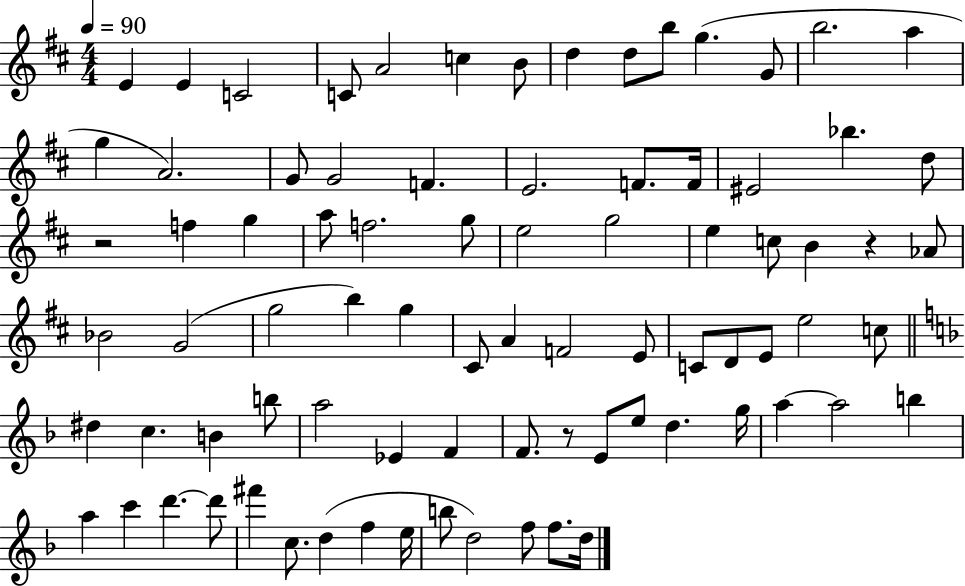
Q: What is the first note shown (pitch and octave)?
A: E4